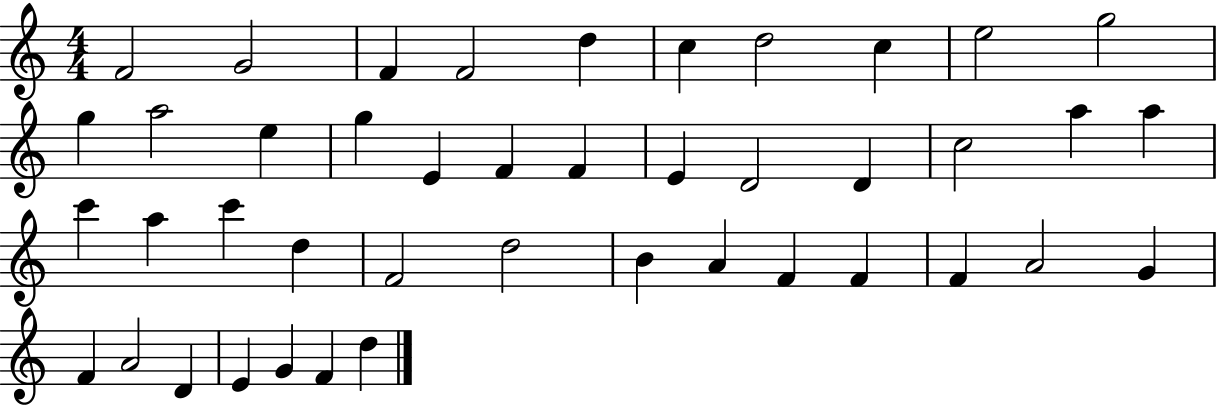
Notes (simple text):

F4/h G4/h F4/q F4/h D5/q C5/q D5/h C5/q E5/h G5/h G5/q A5/h E5/q G5/q E4/q F4/q F4/q E4/q D4/h D4/q C5/h A5/q A5/q C6/q A5/q C6/q D5/q F4/h D5/h B4/q A4/q F4/q F4/q F4/q A4/h G4/q F4/q A4/h D4/q E4/q G4/q F4/q D5/q